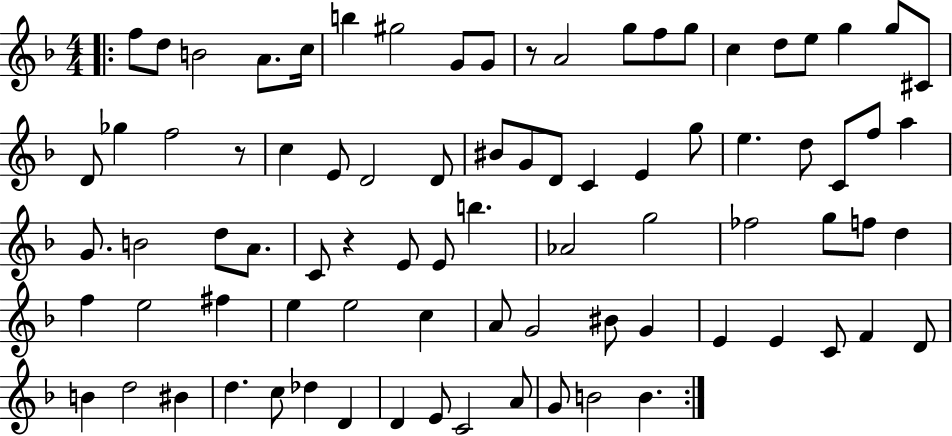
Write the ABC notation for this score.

X:1
T:
M:4/4
L:1/8
K:F
|: f d =B4 A3/2 c/2 | =b2 ^g4 =G =G | z A4 g f g | c2 d e g2 g ^C |
D _g2 f4 z | c2 E D4 D | ^B G D C2 E2 g | e3 d C f a2 |
G3/2 =B4 d A3/2 | C z2 E E =b3 | _A4 g4 | _f4 g =f d2 |
f2 e4 ^f2 | e2 e4 c2 | A G4 ^B G2 | E2 E2 C F2 D |
=B2 d4 ^B2 | d3 c _d2 =D2 | D2 E C4 A | G =B4 =B3 :|